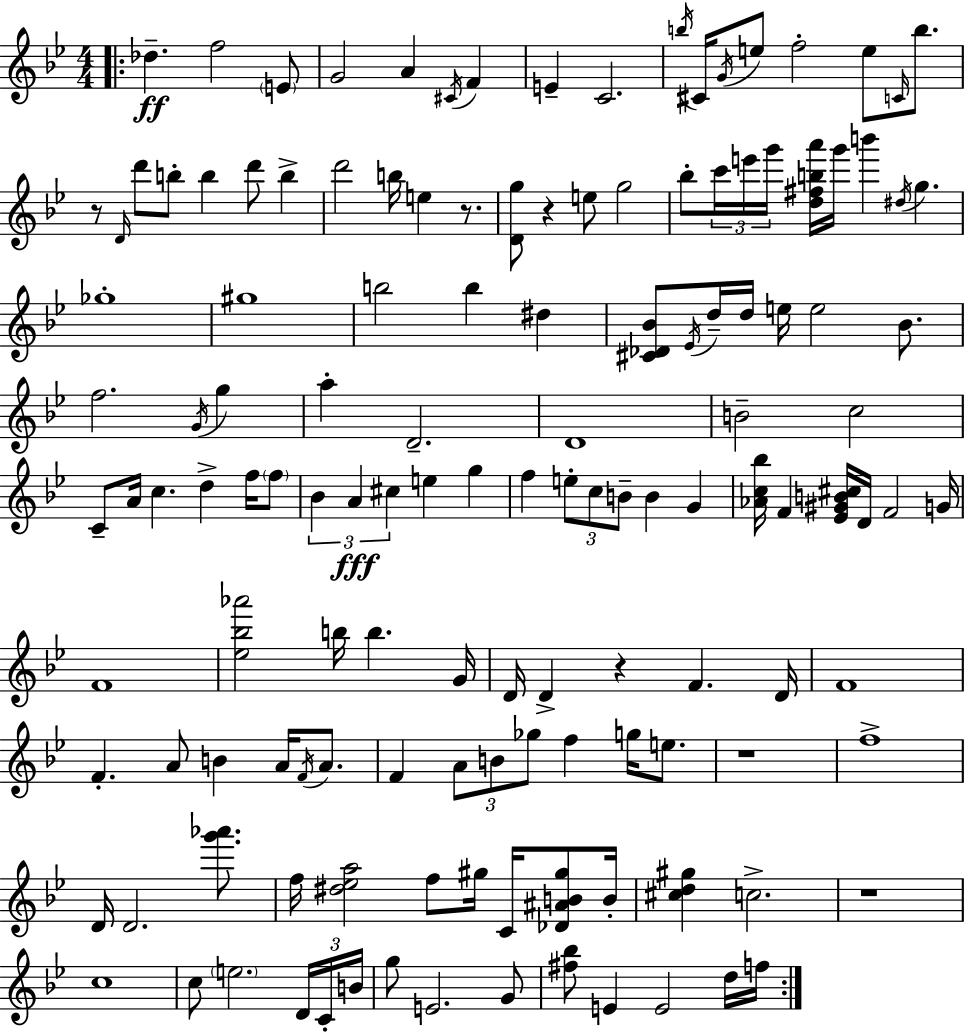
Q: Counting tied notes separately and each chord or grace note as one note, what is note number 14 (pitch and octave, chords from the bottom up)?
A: F5